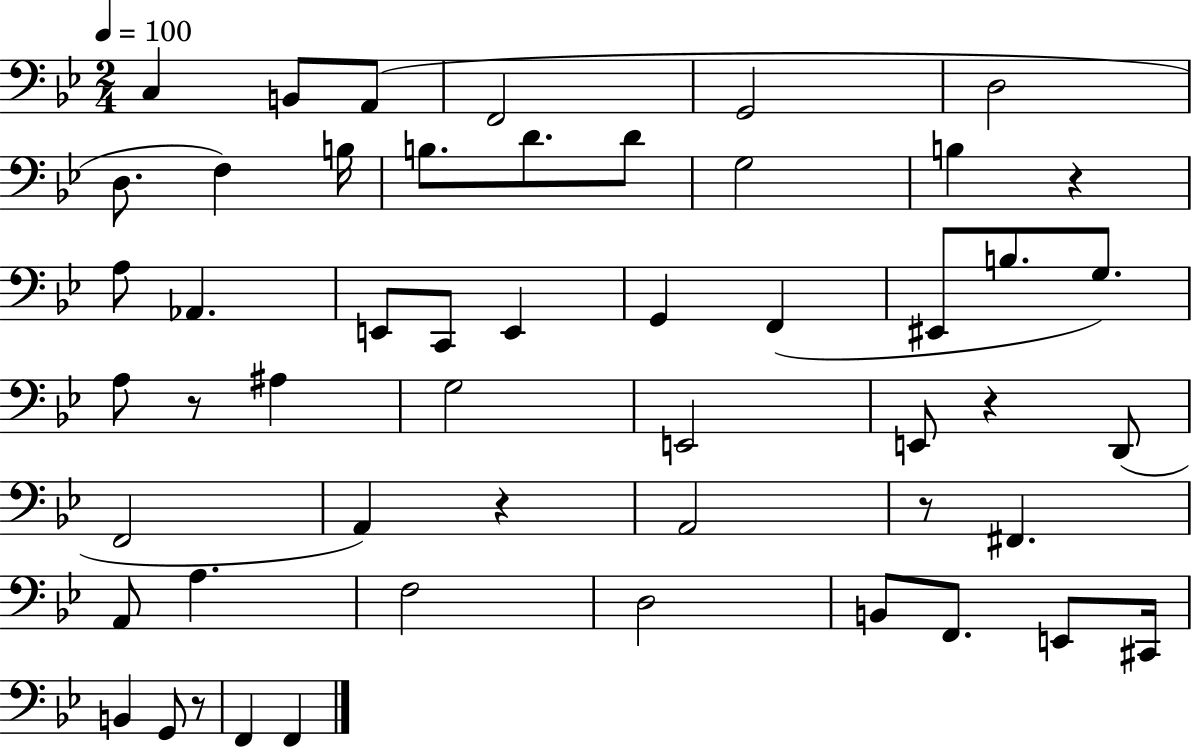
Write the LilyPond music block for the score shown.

{
  \clef bass
  \numericTimeSignature
  \time 2/4
  \key bes \major
  \tempo 4 = 100
  c4 b,8 a,8( | f,2 | g,2 | d2 | \break d8. f4) b16 | b8. d'8. d'8 | g2 | b4 r4 | \break a8 aes,4. | e,8 c,8 e,4 | g,4 f,4( | eis,8 b8. g8.) | \break a8 r8 ais4 | g2 | e,2 | e,8 r4 d,8( | \break f,2 | a,4) r4 | a,2 | r8 fis,4. | \break a,8 a4. | f2 | d2 | b,8 f,8. e,8 cis,16 | \break b,4 g,8 r8 | f,4 f,4 | \bar "|."
}